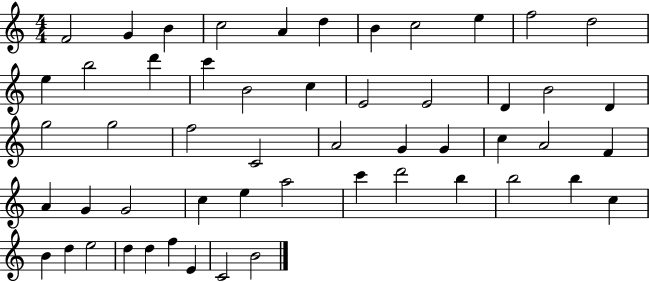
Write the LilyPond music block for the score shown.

{
  \clef treble
  \numericTimeSignature
  \time 4/4
  \key c \major
  f'2 g'4 b'4 | c''2 a'4 d''4 | b'4 c''2 e''4 | f''2 d''2 | \break e''4 b''2 d'''4 | c'''4 b'2 c''4 | e'2 e'2 | d'4 b'2 d'4 | \break g''2 g''2 | f''2 c'2 | a'2 g'4 g'4 | c''4 a'2 f'4 | \break a'4 g'4 g'2 | c''4 e''4 a''2 | c'''4 d'''2 b''4 | b''2 b''4 c''4 | \break b'4 d''4 e''2 | d''4 d''4 f''4 e'4 | c'2 b'2 | \bar "|."
}